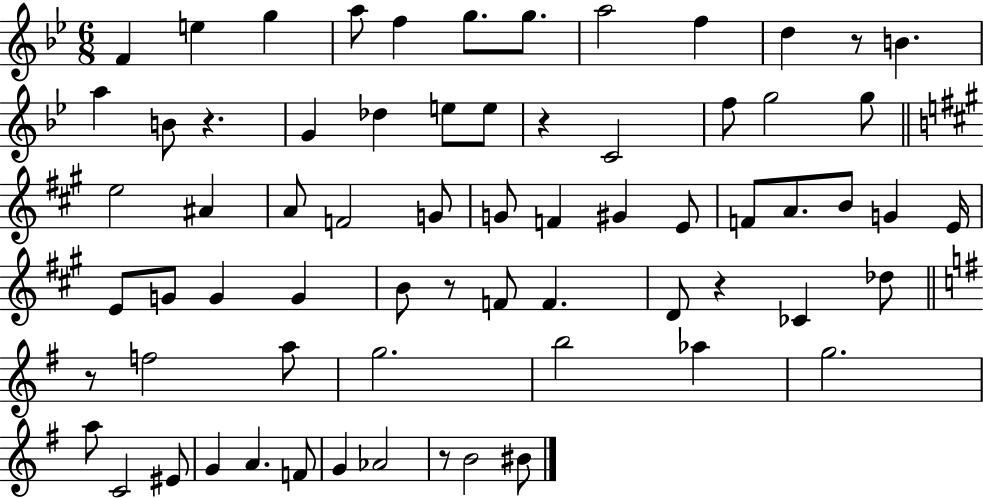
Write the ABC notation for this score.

X:1
T:
M:6/8
L:1/8
K:Bb
F2 =e2 g2 | a f2 g3/2 g3/2 | a4 f2 | d2 z =B3 |
a2 =B z3 | G2 _d2 =e =e | z2 C4 | f g4 g ||
K:A
e4 ^A2 | A =F4 =G | =G =F2 ^G2 E | =F A3/2 B =G2 E/2 |
E =G =G2 =G2 | B z =F =F3 | D z2 _C2 _d ||
K:G
z =f4 a | g6 | b4 _a2 | g6 |
a C4 ^E | G2 A3 =F | G2 _A4 | z B4 ^B |]